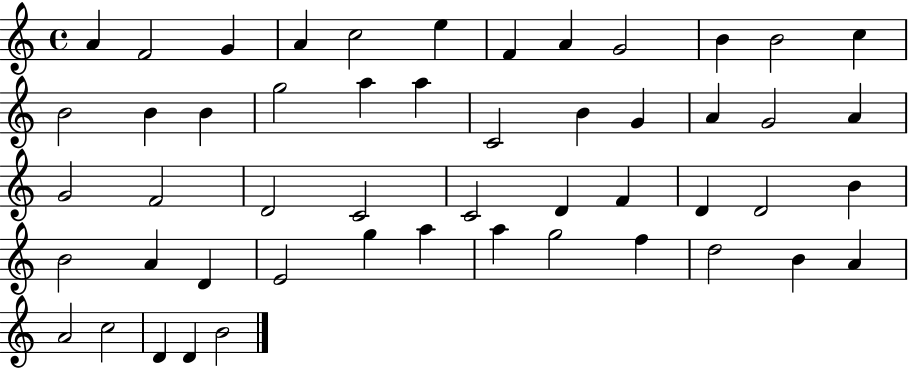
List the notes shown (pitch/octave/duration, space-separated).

A4/q F4/h G4/q A4/q C5/h E5/q F4/q A4/q G4/h B4/q B4/h C5/q B4/h B4/q B4/q G5/h A5/q A5/q C4/h B4/q G4/q A4/q G4/h A4/q G4/h F4/h D4/h C4/h C4/h D4/q F4/q D4/q D4/h B4/q B4/h A4/q D4/q E4/h G5/q A5/q A5/q G5/h F5/q D5/h B4/q A4/q A4/h C5/h D4/q D4/q B4/h